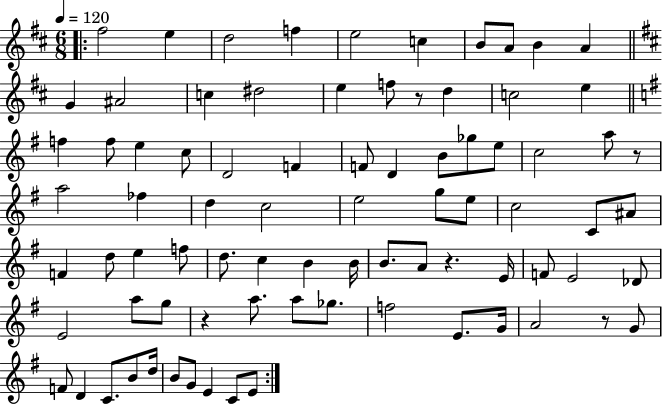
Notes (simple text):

F#5/h E5/q D5/h F5/q E5/h C5/q B4/e A4/e B4/q A4/q G4/q A#4/h C5/q D#5/h E5/q F5/e R/e D5/q C5/h E5/q F5/q F5/e E5/q C5/e D4/h F4/q F4/e D4/q B4/e Gb5/e E5/e C5/h A5/e R/e A5/h Fb5/q D5/q C5/h E5/h G5/e E5/e C5/h C4/e A#4/e F4/q D5/e E5/q F5/e D5/e. C5/q B4/q B4/s B4/e. A4/e R/q. E4/s F4/e E4/h Db4/e E4/h A5/e G5/e R/q A5/e. A5/e Gb5/e. F5/h E4/e. G4/s A4/h R/e G4/e F4/e D4/q C4/e. B4/e D5/s B4/e G4/e E4/q C4/e E4/e